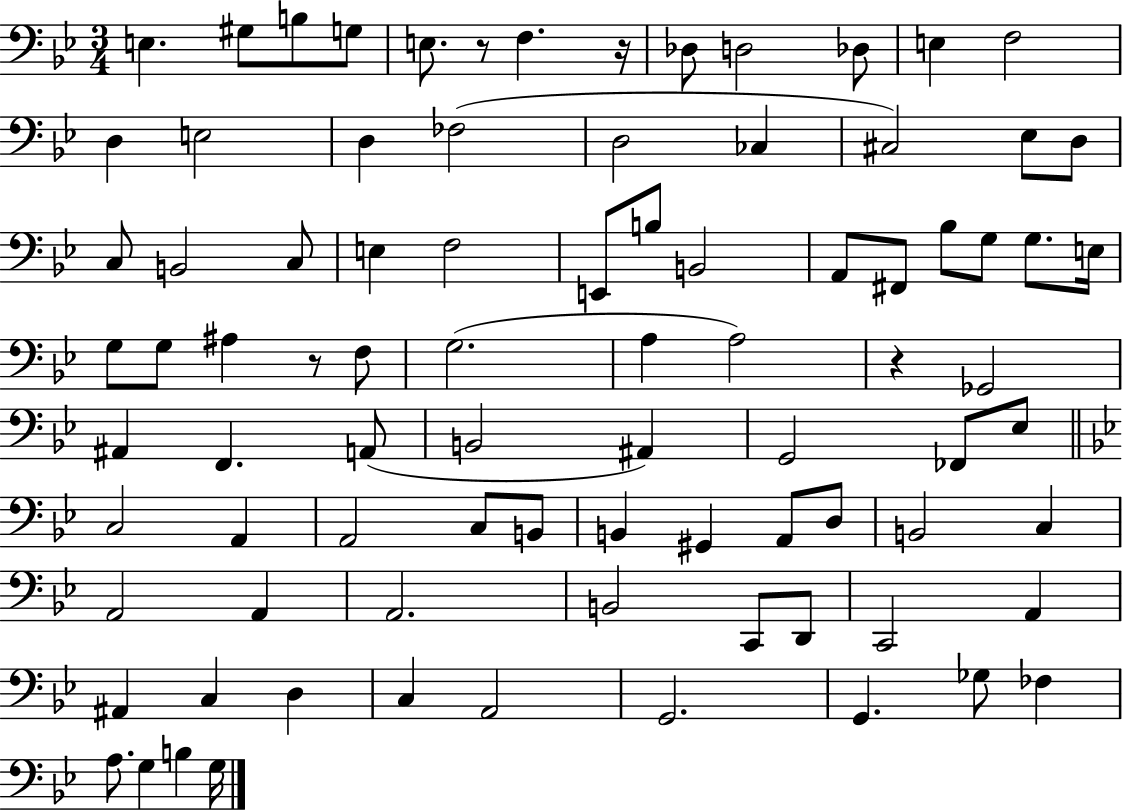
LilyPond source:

{
  \clef bass
  \numericTimeSignature
  \time 3/4
  \key bes \major
  e4. gis8 b8 g8 | e8. r8 f4. r16 | des8 d2 des8 | e4 f2 | \break d4 e2 | d4 fes2( | d2 ces4 | cis2) ees8 d8 | \break c8 b,2 c8 | e4 f2 | e,8 b8 b,2 | a,8 fis,8 bes8 g8 g8. e16 | \break g8 g8 ais4 r8 f8 | g2.( | a4 a2) | r4 ges,2 | \break ais,4 f,4. a,8( | b,2 ais,4) | g,2 fes,8 ees8 | \bar "||" \break \key bes \major c2 a,4 | a,2 c8 b,8 | b,4 gis,4 a,8 d8 | b,2 c4 | \break a,2 a,4 | a,2. | b,2 c,8 d,8 | c,2 a,4 | \break ais,4 c4 d4 | c4 a,2 | g,2. | g,4. ges8 fes4 | \break a8. g4 b4 g16 | \bar "|."
}